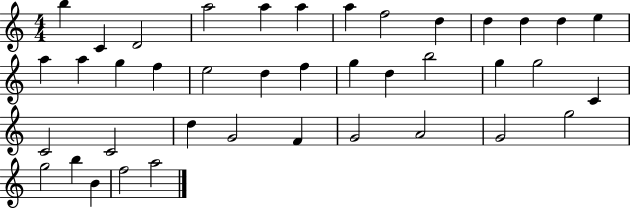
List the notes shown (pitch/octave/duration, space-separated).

B5/q C4/q D4/h A5/h A5/q A5/q A5/q F5/h D5/q D5/q D5/q D5/q E5/q A5/q A5/q G5/q F5/q E5/h D5/q F5/q G5/q D5/q B5/h G5/q G5/h C4/q C4/h C4/h D5/q G4/h F4/q G4/h A4/h G4/h G5/h G5/h B5/q B4/q F5/h A5/h